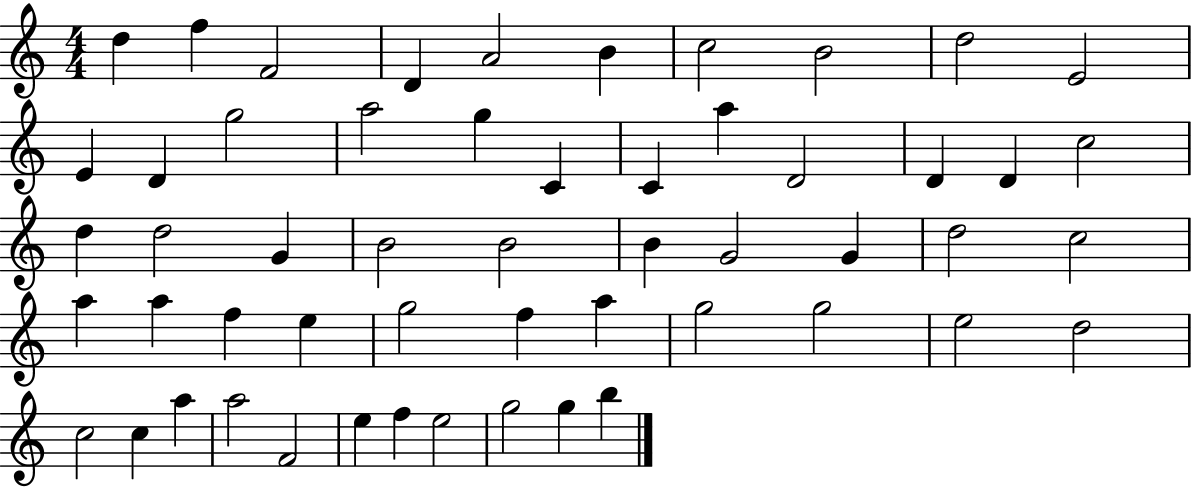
{
  \clef treble
  \numericTimeSignature
  \time 4/4
  \key c \major
  d''4 f''4 f'2 | d'4 a'2 b'4 | c''2 b'2 | d''2 e'2 | \break e'4 d'4 g''2 | a''2 g''4 c'4 | c'4 a''4 d'2 | d'4 d'4 c''2 | \break d''4 d''2 g'4 | b'2 b'2 | b'4 g'2 g'4 | d''2 c''2 | \break a''4 a''4 f''4 e''4 | g''2 f''4 a''4 | g''2 g''2 | e''2 d''2 | \break c''2 c''4 a''4 | a''2 f'2 | e''4 f''4 e''2 | g''2 g''4 b''4 | \break \bar "|."
}